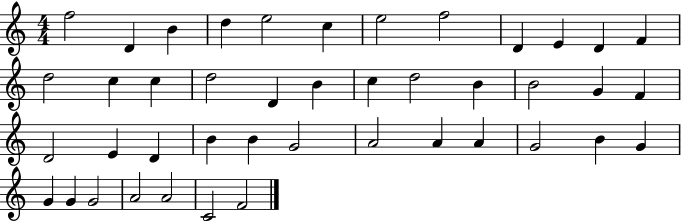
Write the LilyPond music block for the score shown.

{
  \clef treble
  \numericTimeSignature
  \time 4/4
  \key c \major
  f''2 d'4 b'4 | d''4 e''2 c''4 | e''2 f''2 | d'4 e'4 d'4 f'4 | \break d''2 c''4 c''4 | d''2 d'4 b'4 | c''4 d''2 b'4 | b'2 g'4 f'4 | \break d'2 e'4 d'4 | b'4 b'4 g'2 | a'2 a'4 a'4 | g'2 b'4 g'4 | \break g'4 g'4 g'2 | a'2 a'2 | c'2 f'2 | \bar "|."
}